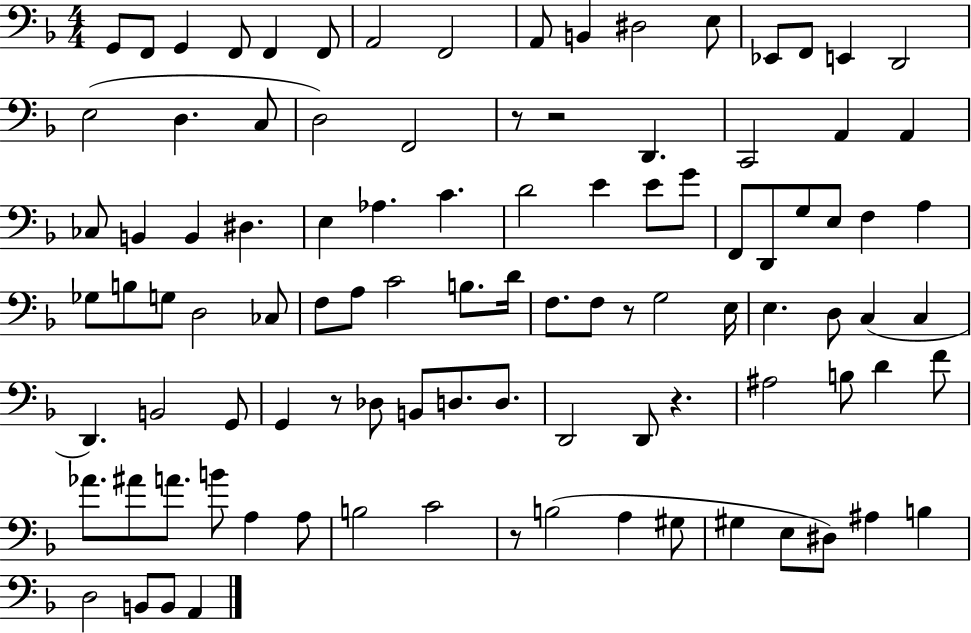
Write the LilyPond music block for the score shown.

{
  \clef bass
  \numericTimeSignature
  \time 4/4
  \key f \major
  g,8 f,8 g,4 f,8 f,4 f,8 | a,2 f,2 | a,8 b,4 dis2 e8 | ees,8 f,8 e,4 d,2 | \break e2( d4. c8 | d2) f,2 | r8 r2 d,4. | c,2 a,4 a,4 | \break ces8 b,4 b,4 dis4. | e4 aes4. c'4. | d'2 e'4 e'8 g'8 | f,8 d,8 g8 e8 f4 a4 | \break ges8 b8 g8 d2 ces8 | f8 a8 c'2 b8. d'16 | f8. f8 r8 g2 e16 | e4. d8 c4( c4 | \break d,4.) b,2 g,8 | g,4 r8 des8 b,8 d8. d8. | d,2 d,8 r4. | ais2 b8 d'4 f'8 | \break aes'8. ais'8 a'8. b'8 a4 a8 | b2 c'2 | r8 b2( a4 gis8 | gis4 e8 dis8) ais4 b4 | \break d2 b,8 b,8 a,4 | \bar "|."
}